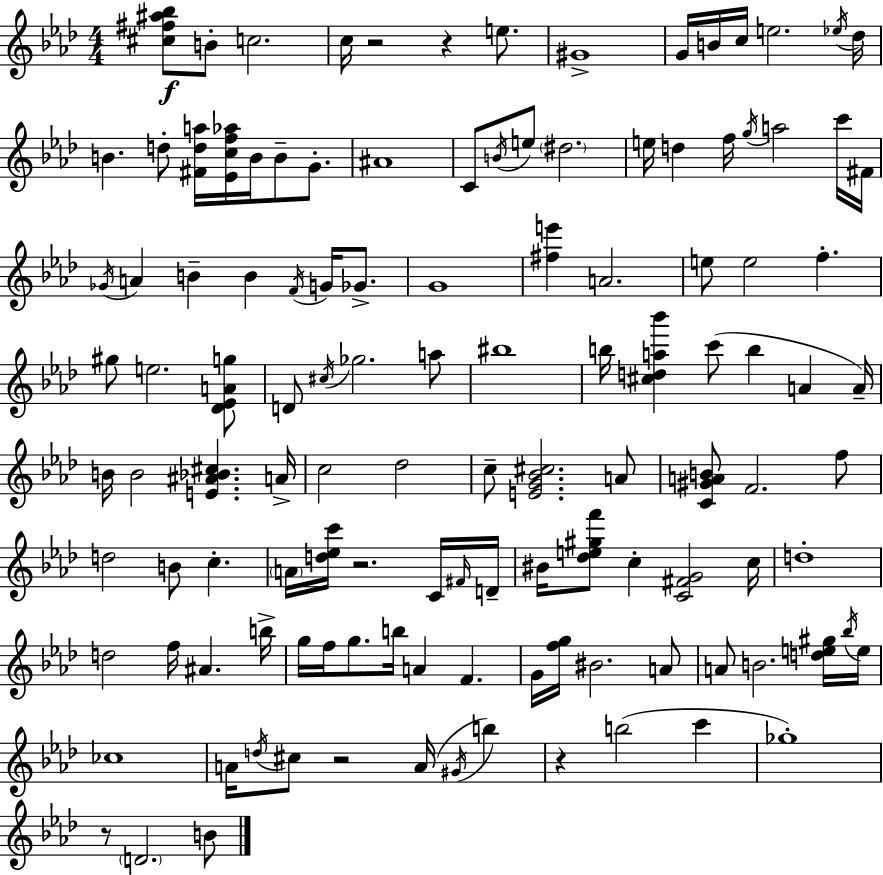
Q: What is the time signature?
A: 4/4